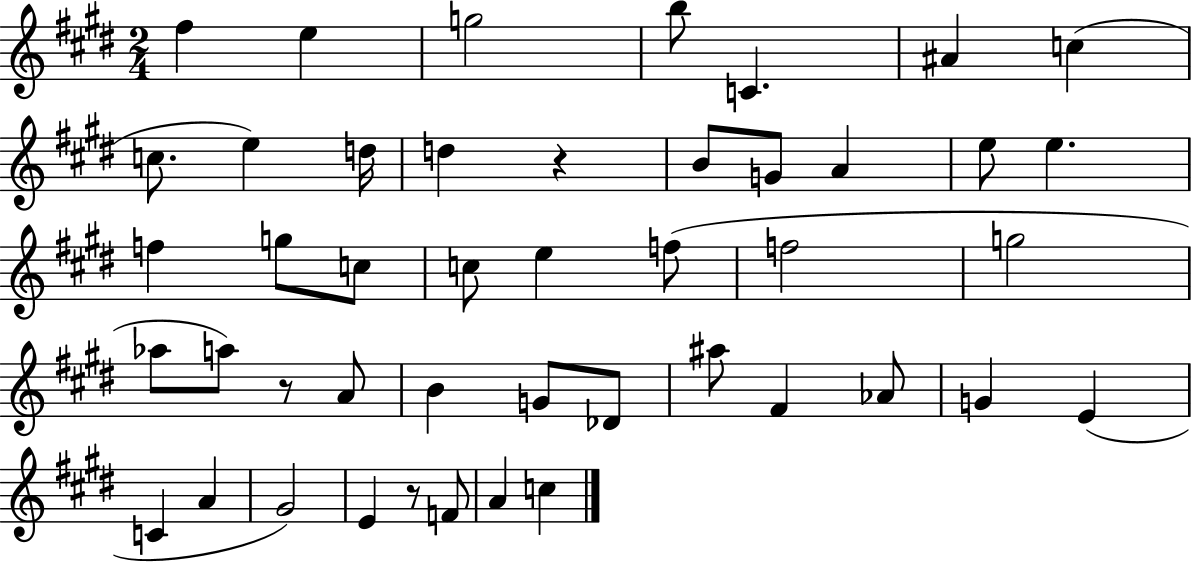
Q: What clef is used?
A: treble